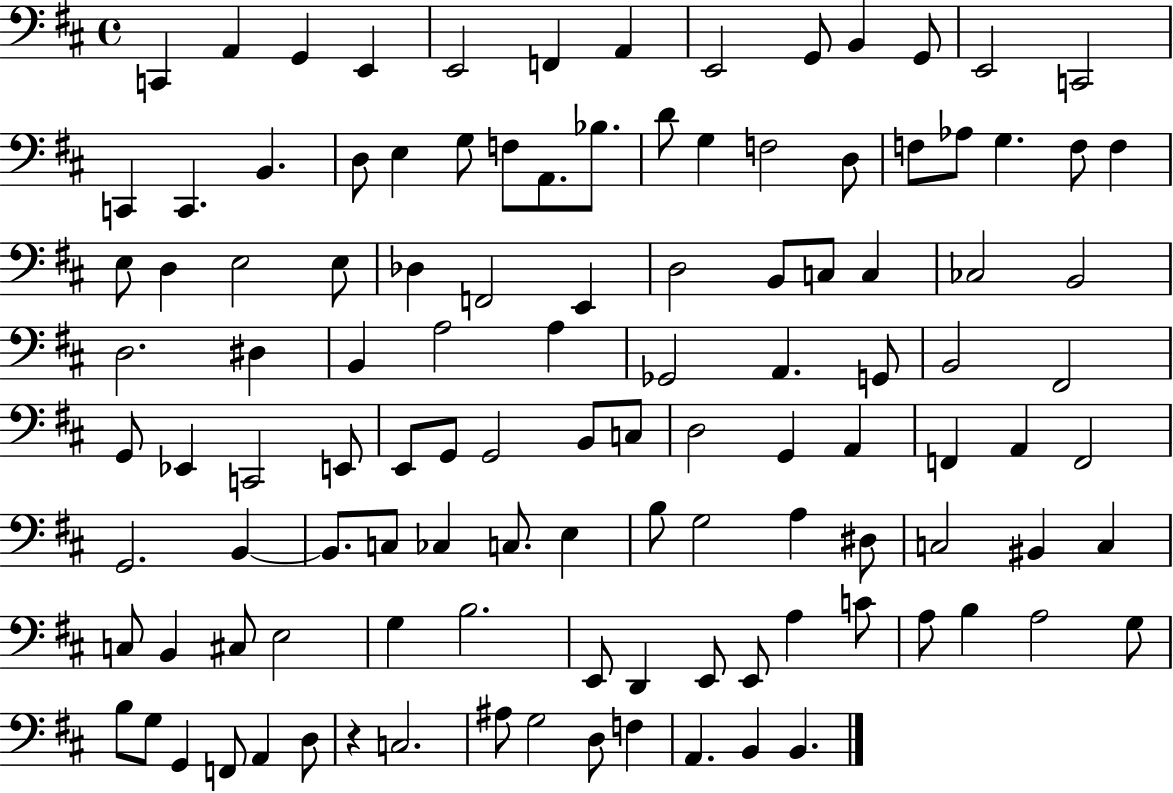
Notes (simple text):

C2/q A2/q G2/q E2/q E2/h F2/q A2/q E2/h G2/e B2/q G2/e E2/h C2/h C2/q C2/q. B2/q. D3/e E3/q G3/e F3/e A2/e. Bb3/e. D4/e G3/q F3/h D3/e F3/e Ab3/e G3/q. F3/e F3/q E3/e D3/q E3/h E3/e Db3/q F2/h E2/q D3/h B2/e C3/e C3/q Cb3/h B2/h D3/h. D#3/q B2/q A3/h A3/q Gb2/h A2/q. G2/e B2/h F#2/h G2/e Eb2/q C2/h E2/e E2/e G2/e G2/h B2/e C3/e D3/h G2/q A2/q F2/q A2/q F2/h G2/h. B2/q B2/e. C3/e Cb3/q C3/e. E3/q B3/e G3/h A3/q D#3/e C3/h B#2/q C3/q C3/e B2/q C#3/e E3/h G3/q B3/h. E2/e D2/q E2/e E2/e A3/q C4/e A3/e B3/q A3/h G3/e B3/e G3/e G2/q F2/e A2/q D3/e R/q C3/h. A#3/e G3/h D3/e F3/q A2/q. B2/q B2/q.